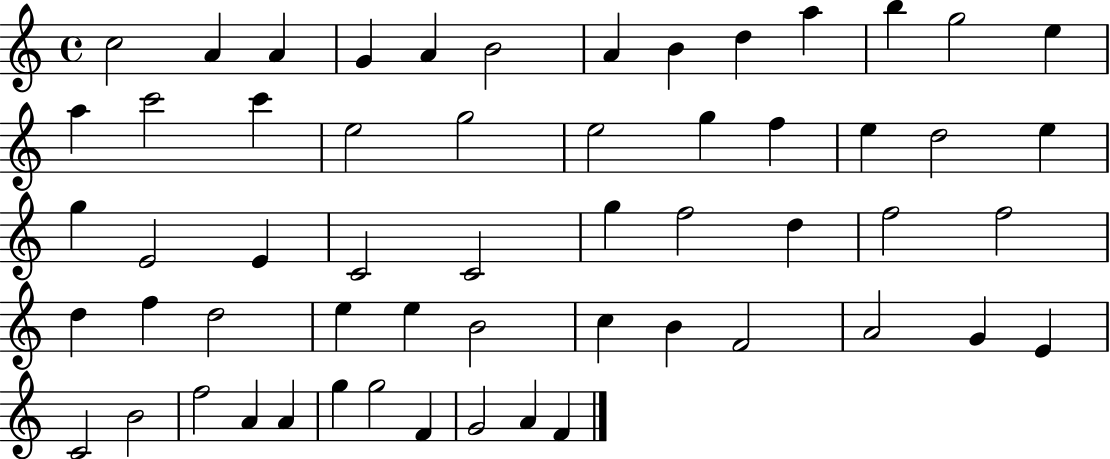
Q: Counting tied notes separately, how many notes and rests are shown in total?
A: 57